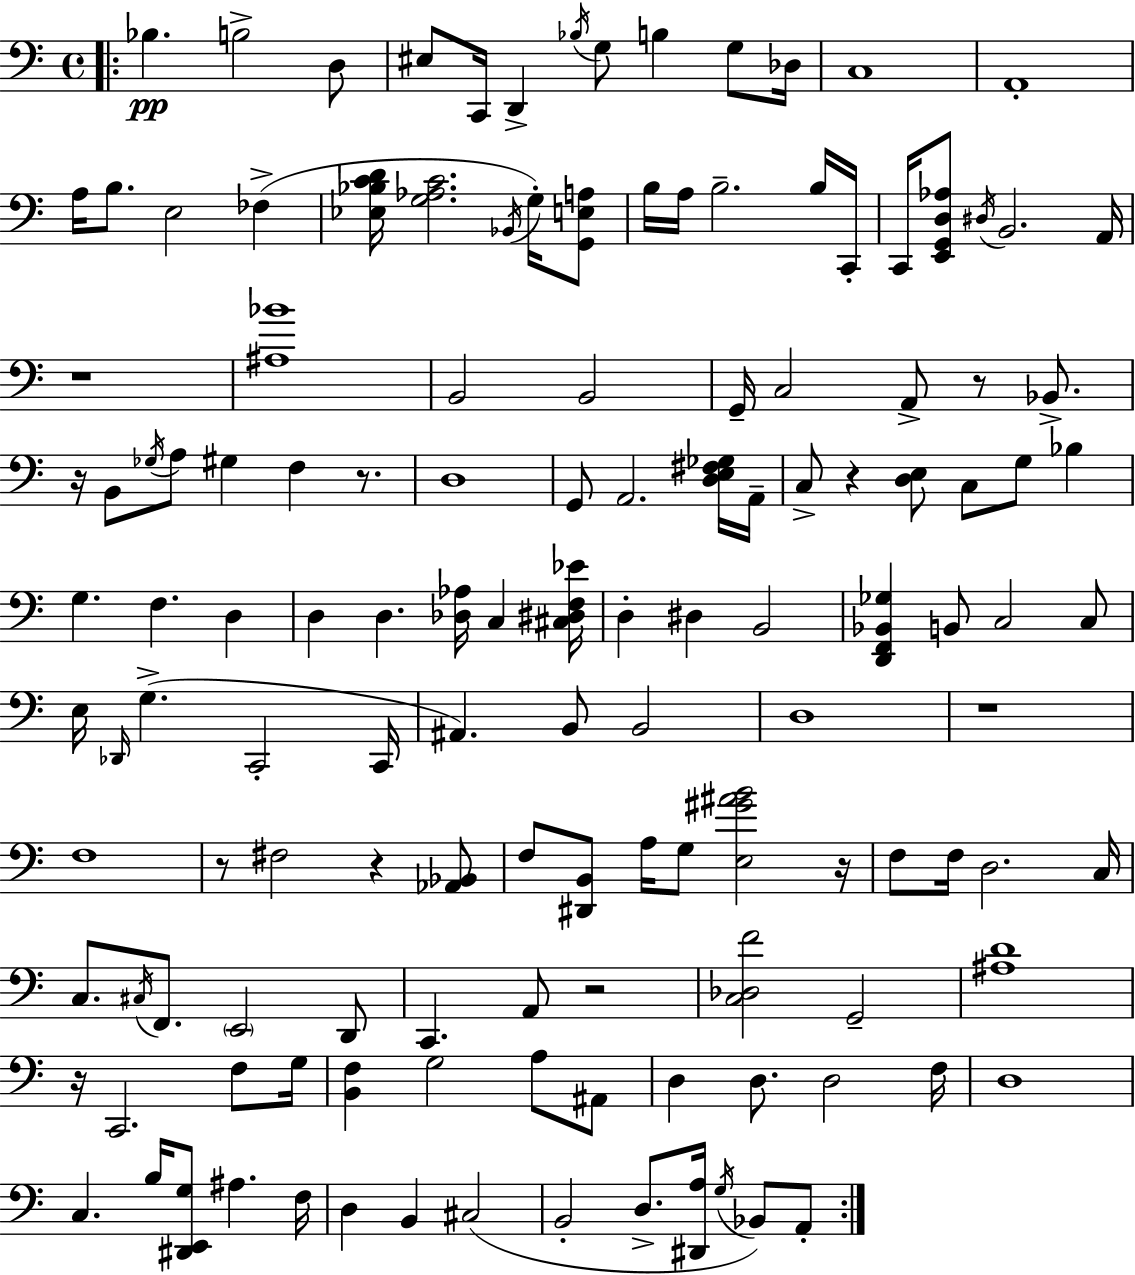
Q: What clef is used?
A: bass